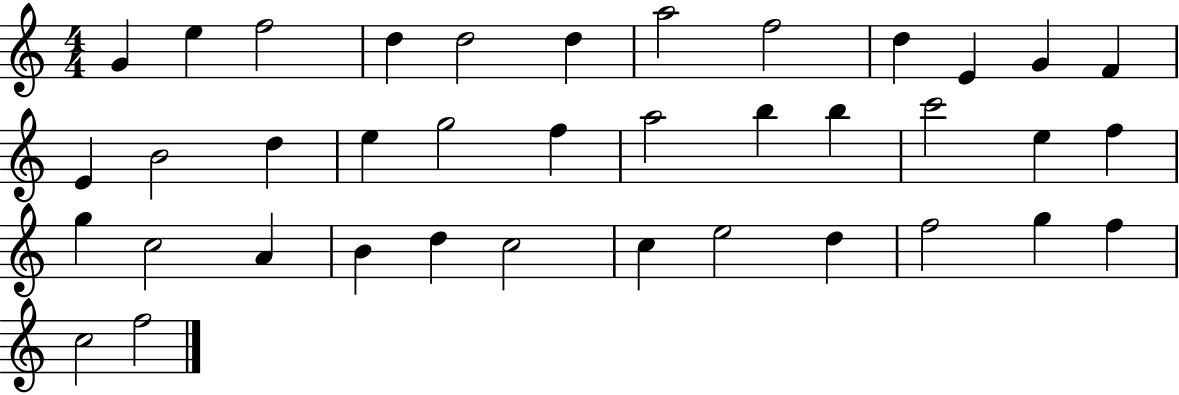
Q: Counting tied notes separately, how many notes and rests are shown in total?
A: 38